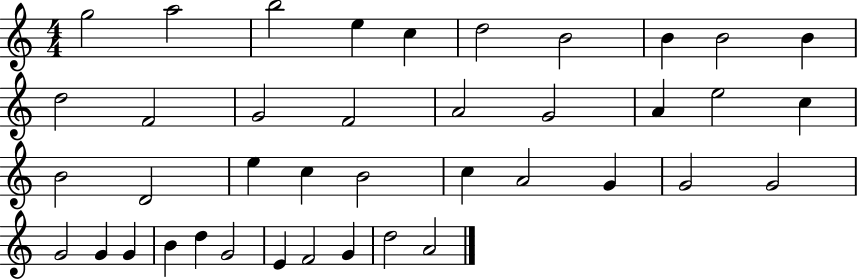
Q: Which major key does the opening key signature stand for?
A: C major